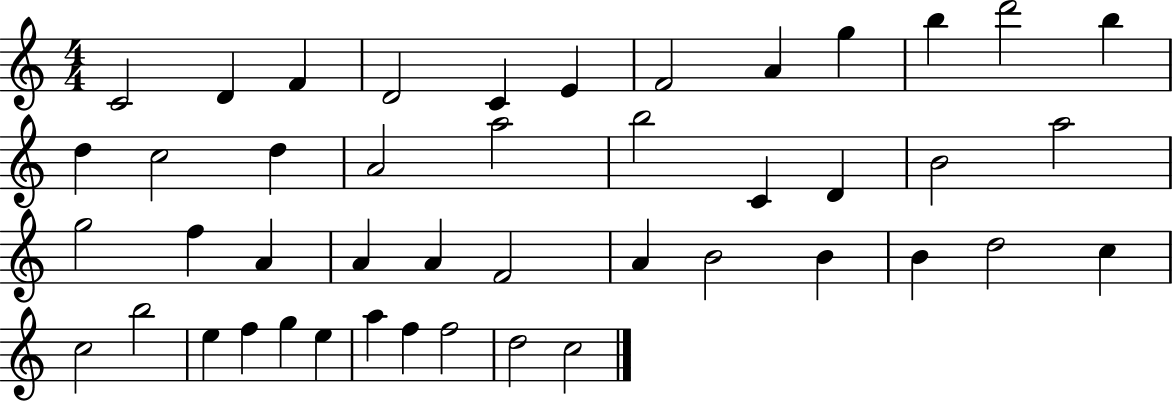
C4/h D4/q F4/q D4/h C4/q E4/q F4/h A4/q G5/q B5/q D6/h B5/q D5/q C5/h D5/q A4/h A5/h B5/h C4/q D4/q B4/h A5/h G5/h F5/q A4/q A4/q A4/q F4/h A4/q B4/h B4/q B4/q D5/h C5/q C5/h B5/h E5/q F5/q G5/q E5/q A5/q F5/q F5/h D5/h C5/h